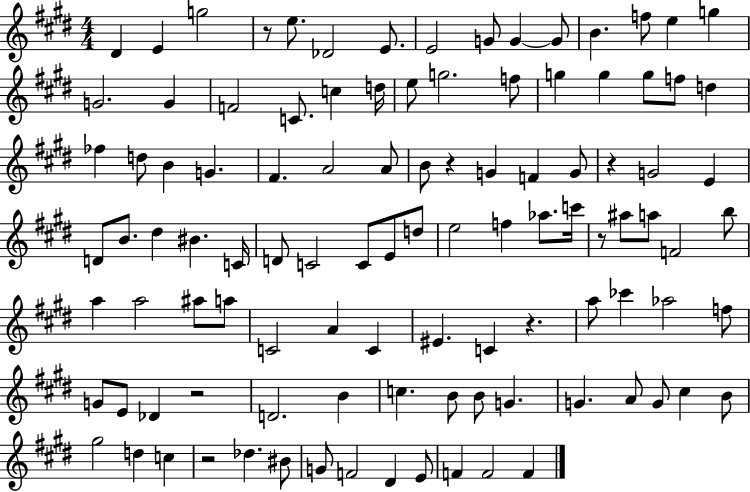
D#4/q E4/q G5/h R/e E5/e. Db4/h E4/e. E4/h G4/e G4/q G4/e B4/q. F5/e E5/q G5/q G4/h. G4/q F4/h C4/e. C5/q D5/s E5/e G5/h. F5/e G5/q G5/q G5/e F5/e D5/q Fb5/q D5/e B4/q G4/q. F#4/q. A4/h A4/e B4/e R/q G4/q F4/q G4/e R/q G4/h E4/q D4/e B4/e. D#5/q B#4/q. C4/s D4/e C4/h C4/e E4/e D5/e E5/h F5/q Ab5/e. C6/s R/e A#5/e A5/e F4/h B5/e A5/q A5/h A#5/e A5/e C4/h A4/q C4/q E#4/q. C4/q R/q. A5/e Cb6/q Ab5/h F5/e G4/e E4/e Db4/q R/h D4/h. B4/q C5/q. B4/e B4/e G4/q. G4/q. A4/e G4/e C#5/q B4/e G#5/h D5/q C5/q R/h Db5/q. B#4/e G4/e F4/h D#4/q E4/e F4/q F4/h F4/q